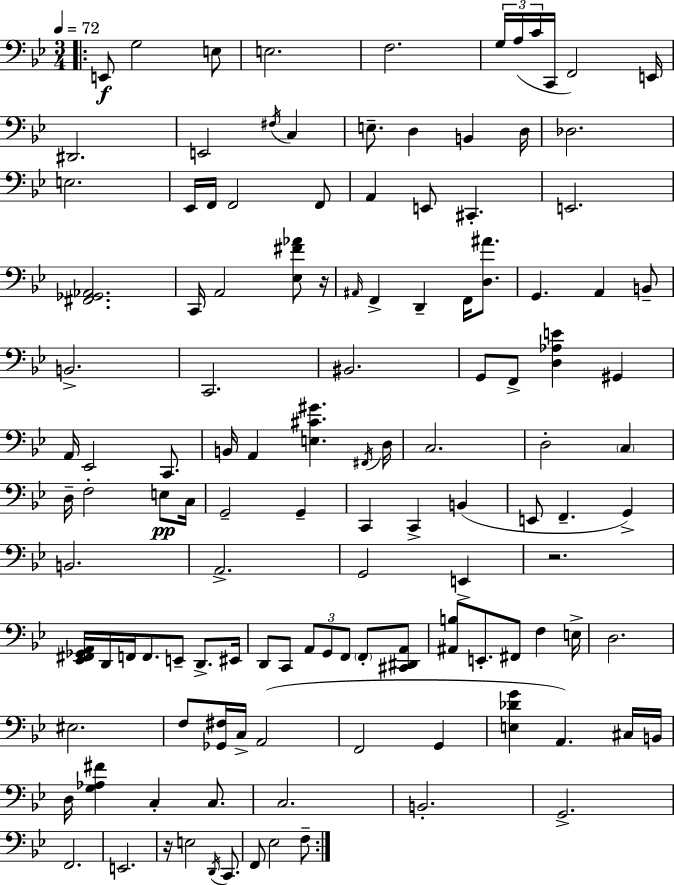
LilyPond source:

{
  \clef bass
  \numericTimeSignature
  \time 3/4
  \key bes \major
  \tempo 4 = 72
  \repeat volta 2 { \bar ".|:" e,8\f g2 e8 | e2. | f2. | \tuplet 3/2 { g16 a16( c'16 } c,16 f,2) e,16 | \break dis,2. | e,2 \acciaccatura { fis16 } c4 | e8.-- d4 b,4 d16 | des2. | \break e2. | ees,16 f,16 f,2 f,8 | a,4 e,8 cis,4.-. | e,2. | \break <fis, ges, aes,>2. | c,16 a,2 <ees fis' aes'>8 r16 | \grace { ais,16 } f,4-> d,4-- f,16 <d ais'>8. | g,4. a,4 b,8-- | \break b,2.-> | c,2. | bis,2. | g,8 f,8-> <d aes e'>4 gis,4 | \break a,16 ees,2 c,8. | b,16 a,4 <e cis' gis'>4. \acciaccatura { fis,16 } d16 | c2. | d2-. \parenthesize c4 | \break d16-- f2-. e8\pp c16 | g,2-- g,4-- | c,4 c,4-> b,4( | e,8 f,4.-- g,4->) | \break b,2. | a,2.-> | g,2 e,4-> | r2. | \break <ees, fis, ges, a,>16 d,16 f,16 f,8. e,8-- d,8.-> eis,16 | d,8 c,8 \tuplet 3/2 { a,8 g,8 f,8 } \parenthesize f,8-. <cis, dis, a,>8 | <ais, b>8 e,8.-. fis,8 f4 e16-> | d2. | \break eis2. | f8 <ges, fis>16 c16-> a,2( | f,2 g,4 | <e des' g'>4 a,4.) cis16 b,16 | \break d16 <g aes fis'>4 c4-. c8. | c2. | b,2.-. | g,2.-> | \break f,2. | e,2. | r16 e2 \acciaccatura { d,16 } c,8. | f,8 ees2 f8-- | \break }
}